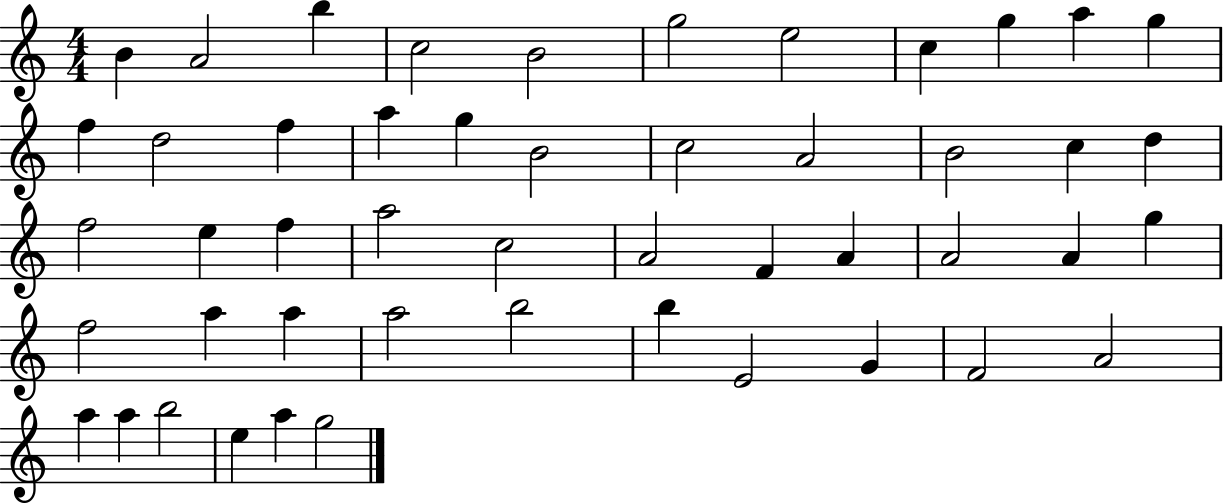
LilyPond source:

{
  \clef treble
  \numericTimeSignature
  \time 4/4
  \key c \major
  b'4 a'2 b''4 | c''2 b'2 | g''2 e''2 | c''4 g''4 a''4 g''4 | \break f''4 d''2 f''4 | a''4 g''4 b'2 | c''2 a'2 | b'2 c''4 d''4 | \break f''2 e''4 f''4 | a''2 c''2 | a'2 f'4 a'4 | a'2 a'4 g''4 | \break f''2 a''4 a''4 | a''2 b''2 | b''4 e'2 g'4 | f'2 a'2 | \break a''4 a''4 b''2 | e''4 a''4 g''2 | \bar "|."
}